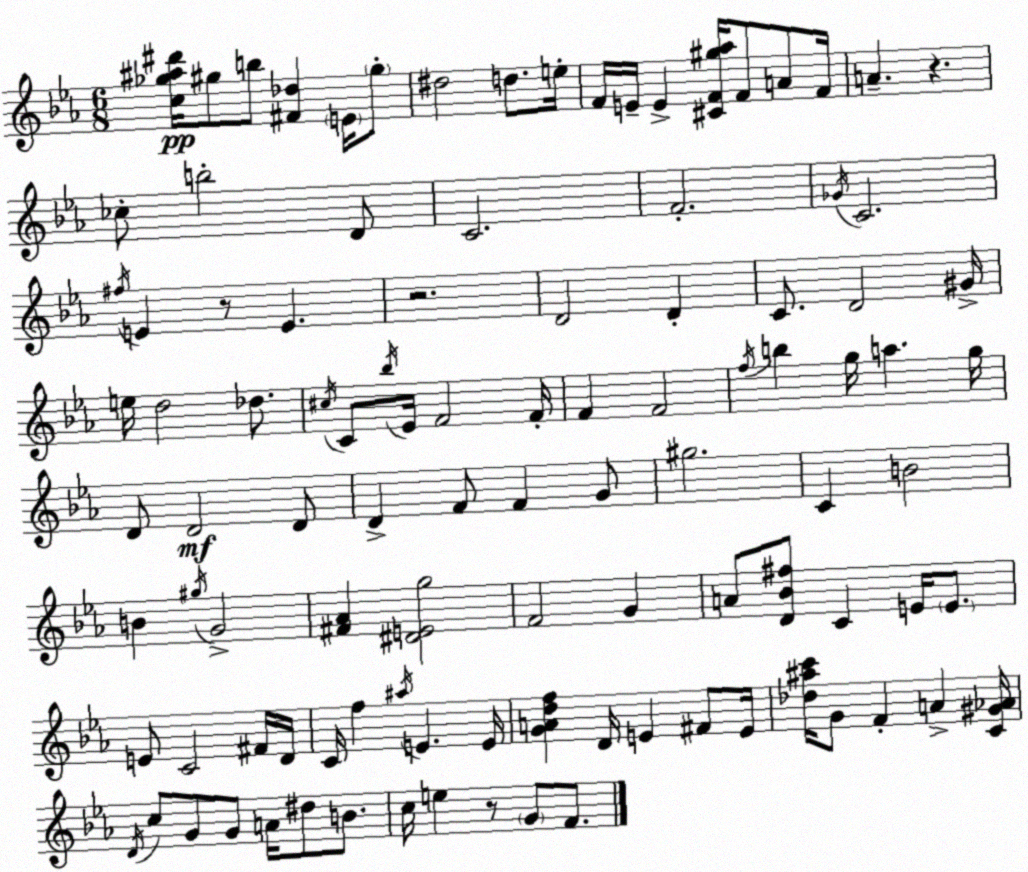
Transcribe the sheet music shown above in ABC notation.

X:1
T:
M:6/8
L:1/8
K:Eb
!pp![c_g^a^d']/2 ^g =b [^F_d]2 =E/2 .^g | ^d4 =d3/2 .=e/2 | F/2 !tenuto!=E/2 !accent!=E2 [^CF^ga]/2 F =A F/2 | !tenuto!=A3 z3 |
._c .=b4 D | C6 | .F6 | {/_G/2} C6 |
{/^f/2} =E2 z =E3 | z6 | D4 .D2 | C3/2 D4 !accent!^G/2 |
=e/2 d4 _d3/2 | {/^c/2} =C {/b/2} E/2 F4 .F/2 | F2 F4 | {/f/2} =b2 g/2 =a3 g/2 |
D !mf!D4 D | !accent!D2 F F2 G | ^g6 | C2 =B4 |
=B2 {/^g/2} !accent!=G4 | [^FA]2 [^D=Eg]4 | F4 G2 | =A [DB^f] C2 =E/2 =E3/2 |
=E C4 ^F/2 D/2 | C/2 f2 {/^a/2} =E3 =E/2 | [G=Adf]2 D/2 =E2 ^F =E/2 | [_d^ac']/2 G .F2 !accent!=A2 [C^G_A]/2 |
{/D/2} c G G =A/2 ^d =B3/2 | c/2 =e2 z G F3/2 |]